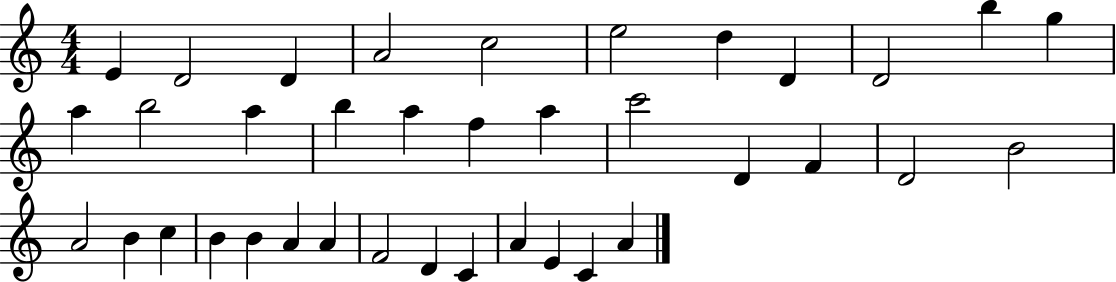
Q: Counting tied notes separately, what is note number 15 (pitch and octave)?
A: B5